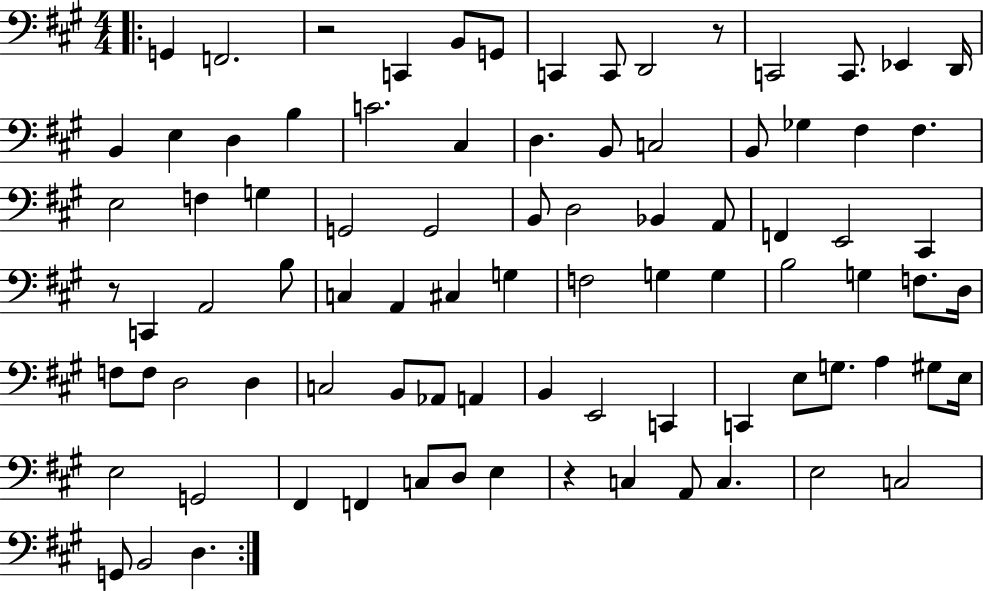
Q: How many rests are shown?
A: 4